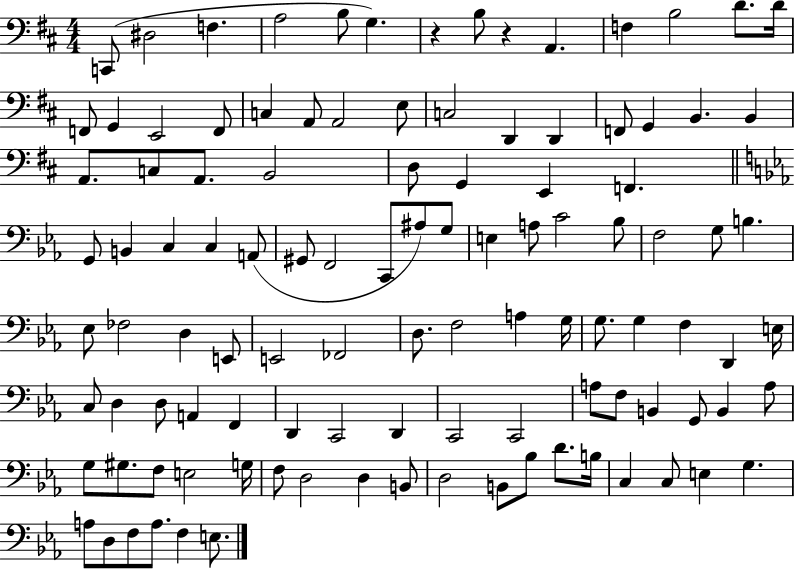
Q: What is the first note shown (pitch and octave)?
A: C2